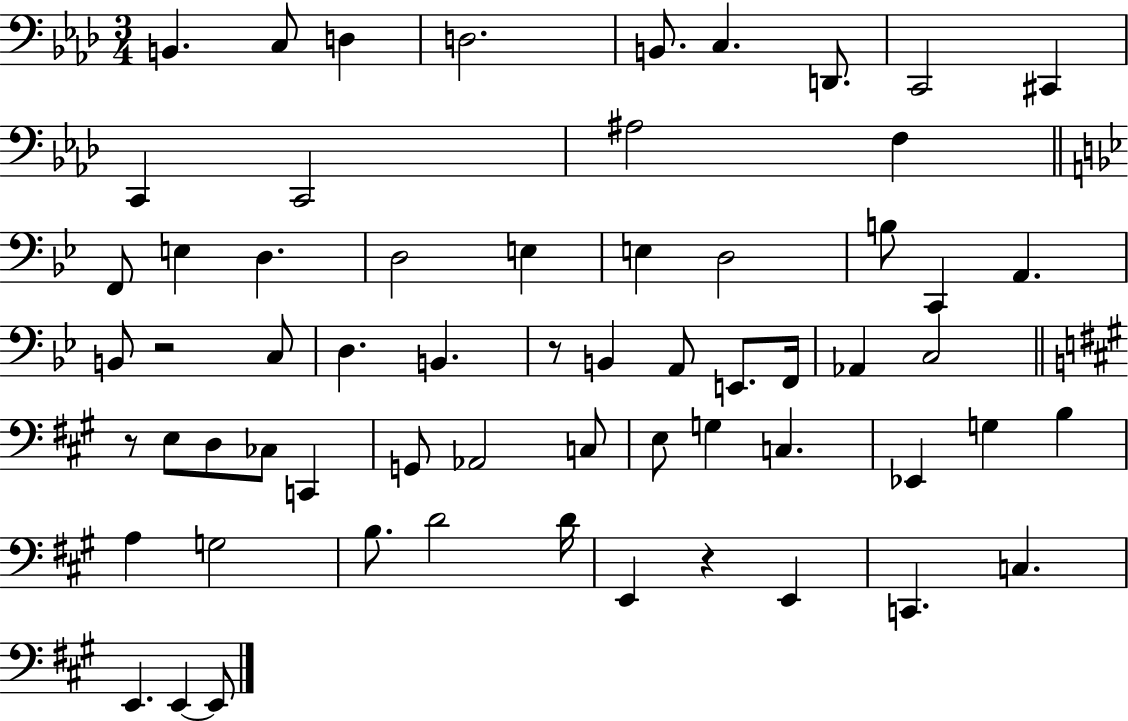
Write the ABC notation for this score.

X:1
T:
M:3/4
L:1/8
K:Ab clef=bass
=B,,3 C, =D,2 | =D,6 | =B,,3/2 C,3 =D,,3/2 | C,,4 ^C,,2 |
C,,2 C,,4 | ^A,4 F,2 ||
K:Bb clef=bass
F,, =E,2 D,3 | D,4 =E,2 | =E,2 D,4 | =B, C,,2 A,,3 |
=B,, z4 C, | D,3 =B,,3 | z =B,,2 A,, =E,,3/2 F,,/2 | _A,,2 C,4 ||
K:A clef=bass
z E, D, _C, =C,,2 | =G,, _A,,4 =C, | E, =G,2 =C,3 | _E,,2 =G,2 B,2 |
A,2 =G,4 | B,3/2 D4 D/2 | E,,2 z2 E,,2 | =C,,3 =C,3 |
E,,3 E,,2- E,, |]